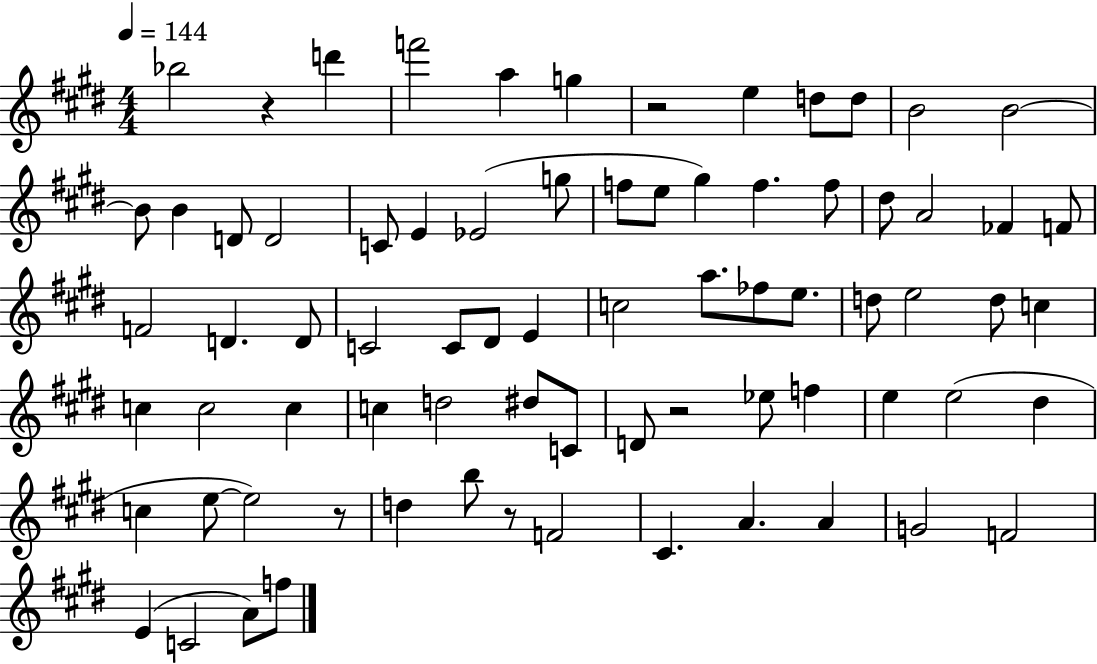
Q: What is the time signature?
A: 4/4